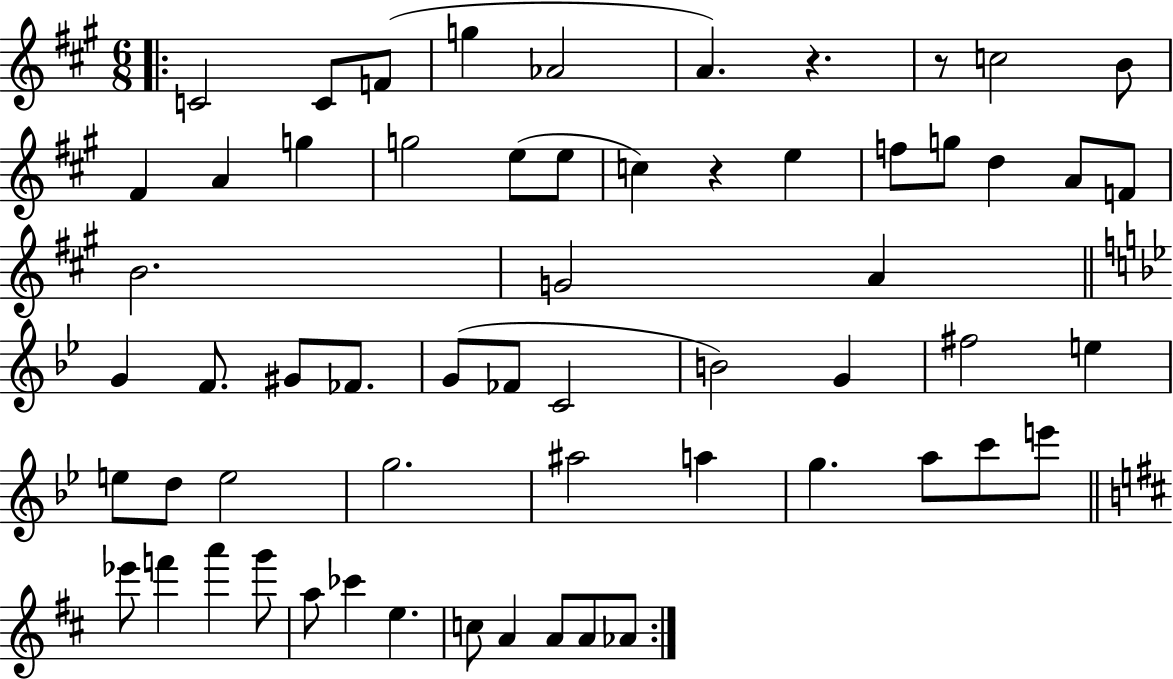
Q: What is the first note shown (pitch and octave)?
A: C4